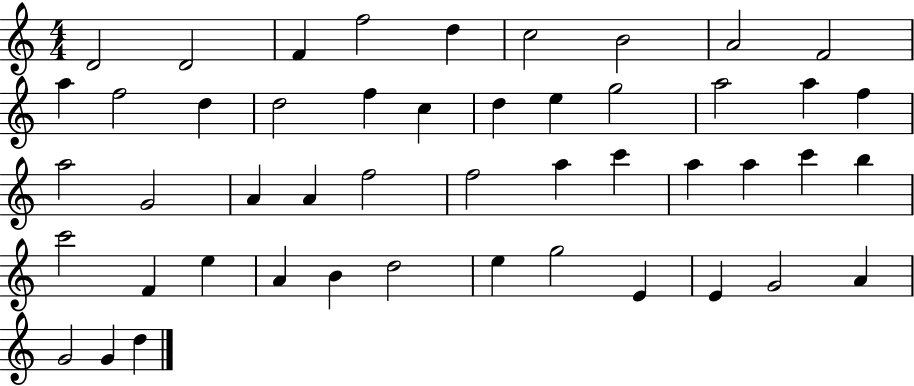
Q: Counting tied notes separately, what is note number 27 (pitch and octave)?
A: F5